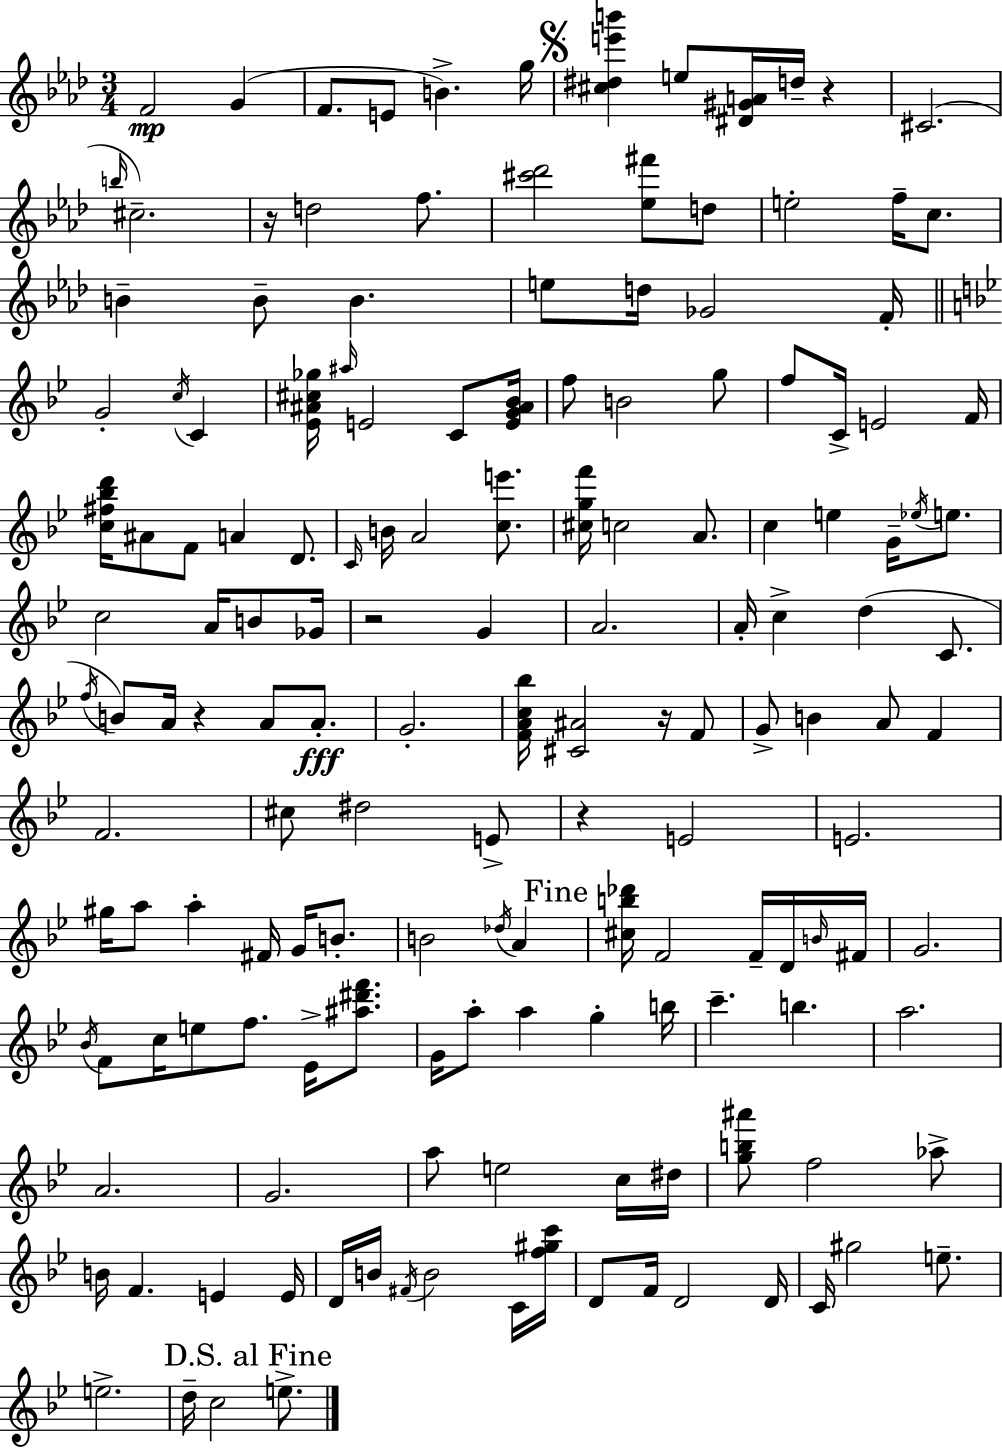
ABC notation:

X:1
T:
M:3/4
L:1/8
K:Ab
!mp!F4 (G2 | F3/2 =E !accent!=B3) g/2 !segno!| [^c^d=e'=b']2 =e [^D^G=A]/2 !tenuto!=d/2 z2 | (^C6 |
{=b/2} !tenuto!^c6) | z/2 =d4 f3/2 | [^c'd']4 [e^f'] =d | .=e4 !tenuto!f/2 c3/2 |
!tenuto!=B2 !tenuto!=B =B3 | =e =d/2 _G4 .F/2 ||
K:Gm
.G4 {/c/2} C2 | [E^A^c_g]/2 {^a/2} =E4 =C [=E=G^AB]/2 | f =B4 g | f !accent!C/2 =E4 F/2 |
[c^fbd']/2 ^A =F =A2 D3/2 | {C/2} =B/2 A4 [c=e']3/2 | [^cgf']/2 =c4 A3/2 | c2 =e2 !tenuto!G/2 {/_e/2} =e3/2 |
c4 A/2 =B _G/2 | z4 G2 | A6 | .A/2 !accent!c2 (d2 C3/2 |
{/f/2} =B) A/2 z2 A !fff!.A3/2 | .G6 | [FAcb]/2 [^C^A]4 z/2 F | !accent!G =B2 A F2 |
F6 | ^c ^d4 !accent!=E | z2 =E4 | =E6 |
^g/2 a .a2 ^F/2 =G/2 .=B3/2 | =B4 {/_d/2} A2 "^Fine"| [^c=b_d']/2 F4 !tenuto!F/2 =D/2 {=B/2} ^F/2 | G6 |
{/B/2} F c/2 =e f3/2 !accent!_E/2 [^a^d'f']3/2 | G/2 .a a2 .g2 =b/2 | !tenuto!c'3 =b3 | a6 |
A6 | G6 | a =e4 c/2 ^d/2 | [g=b^a'] f4 !accent!_a |
=B/2 F3 =E2 =E/2 | D/2 =B/2 {/^F/2} =B4 C/2 [=f^gc']/2 | D F/2 D4 D/2 | C/2 ^g4 !tenuto!=e3/2 |
!accent!=e6 | !tenuto!d/2 c4 !accent!=e3/2 "^D.S. al Fine"|]